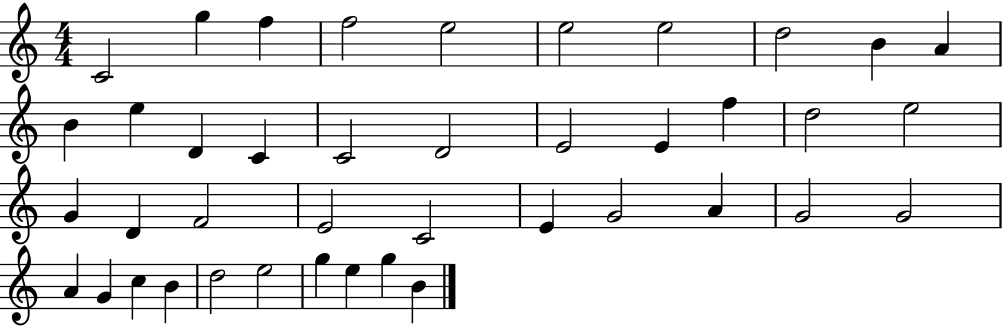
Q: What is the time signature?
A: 4/4